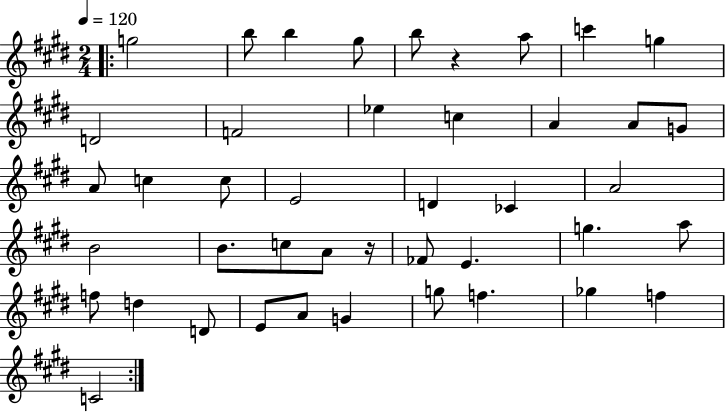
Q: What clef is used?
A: treble